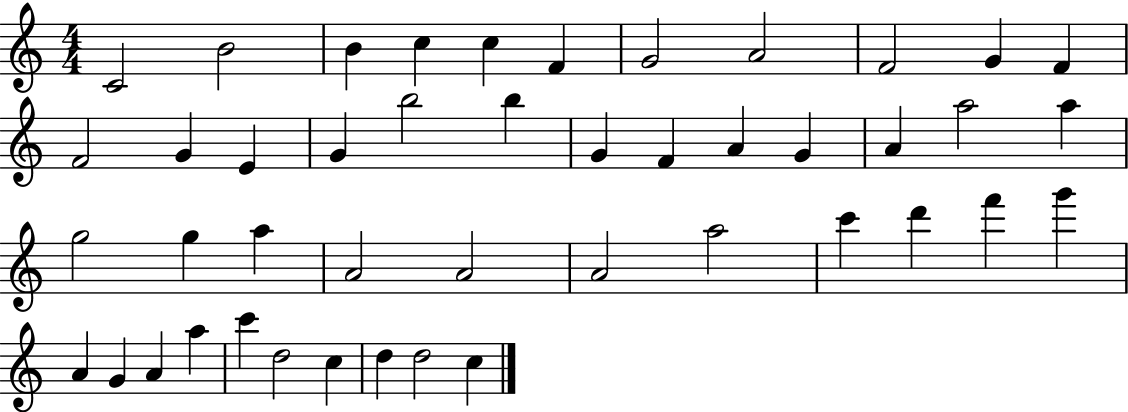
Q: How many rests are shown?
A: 0